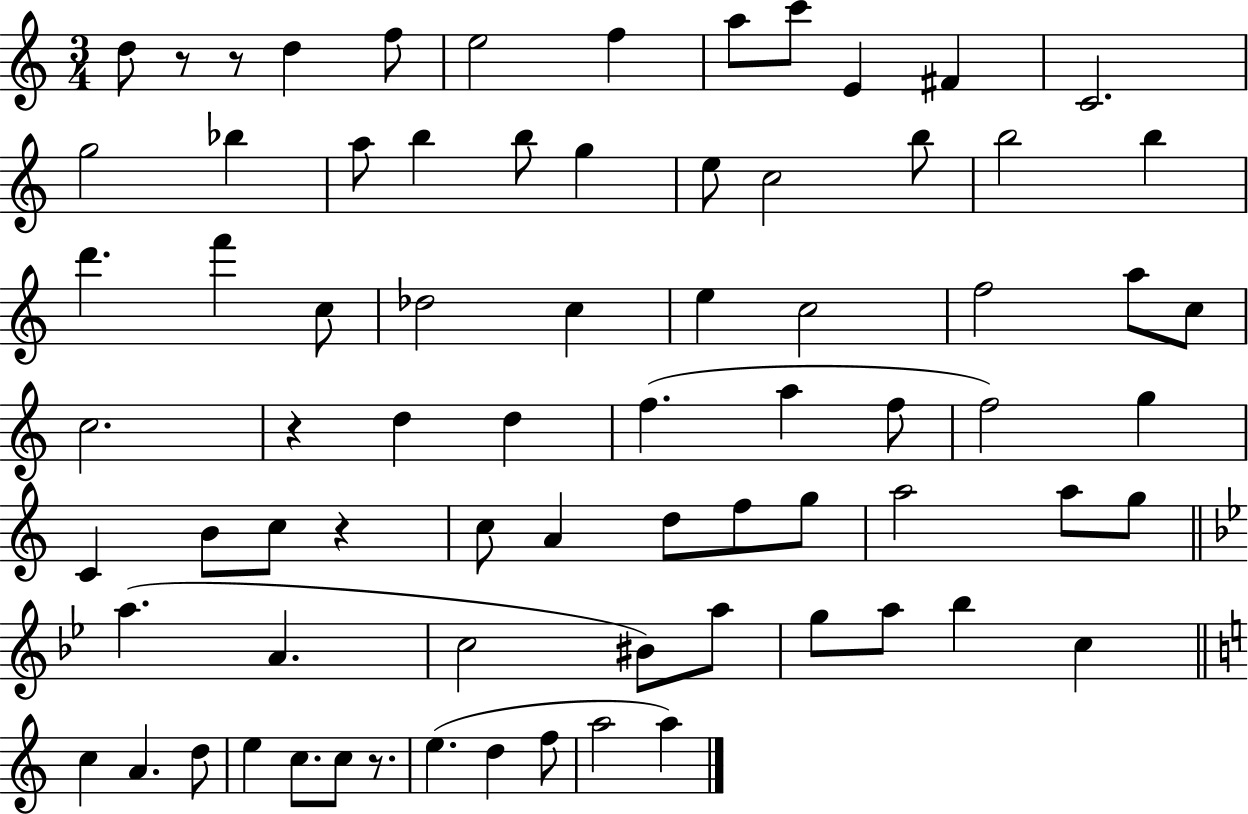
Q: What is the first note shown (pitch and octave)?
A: D5